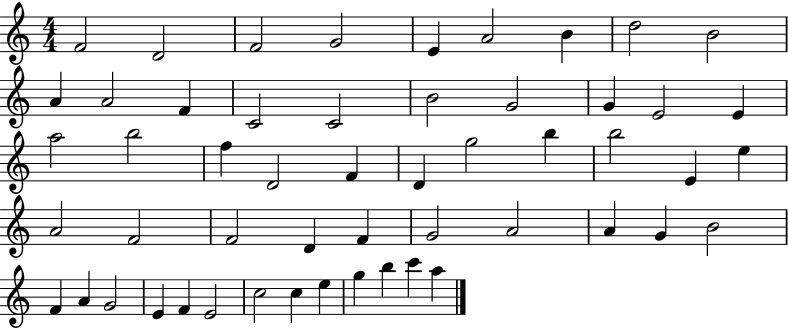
X:1
T:
M:4/4
L:1/8
K:C
F4 D4 | F4 G4 | E2 A4 B2 | d4 B4 |
A2 A4 F2 | C4 C4 | B4 G4 | G2 E4 E2 |
a4 b4 | f2 D4 F2 | D2 g4 b2 | b4 E2 e2 |
A4 F4 | F4 D2 F2 | G4 A4 | A2 G2 B4 |
F2 A2 G4 | E2 F2 E4 | c4 c2 e2 | g2 b2 c'2 a2 |]